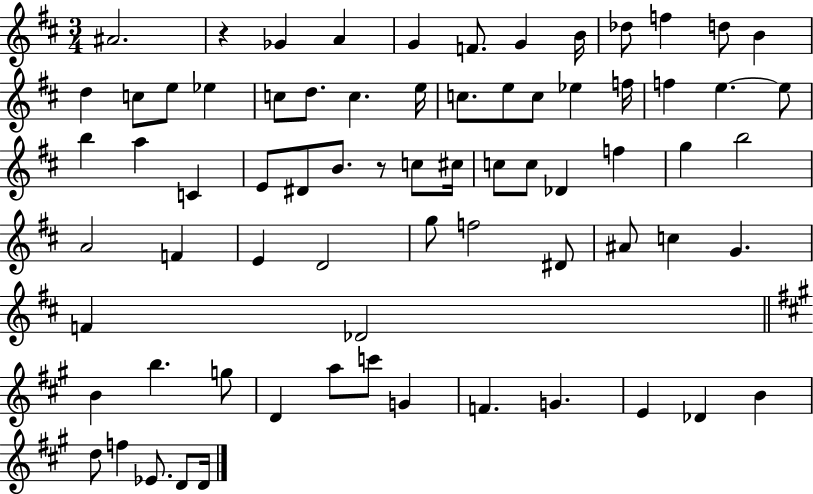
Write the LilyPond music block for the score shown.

{
  \clef treble
  \numericTimeSignature
  \time 3/4
  \key d \major
  ais'2. | r4 ges'4 a'4 | g'4 f'8. g'4 b'16 | des''8 f''4 d''8 b'4 | \break d''4 c''8 e''8 ees''4 | c''8 d''8. c''4. e''16 | c''8. e''8 c''8 ees''4 f''16 | f''4 e''4.~ e''8 | \break b''4 a''4 c'4 | e'8 dis'8 b'8. r8 c''8 cis''16 | c''8 c''8 des'4 f''4 | g''4 b''2 | \break a'2 f'4 | e'4 d'2 | g''8 f''2 dis'8 | ais'8 c''4 g'4. | \break f'4 des'2 | \bar "||" \break \key a \major b'4 b''4. g''8 | d'4 a''8 c'''8 g'4 | f'4. g'4. | e'4 des'4 b'4 | \break d''8 f''4 ees'8. d'8 d'16 | \bar "|."
}